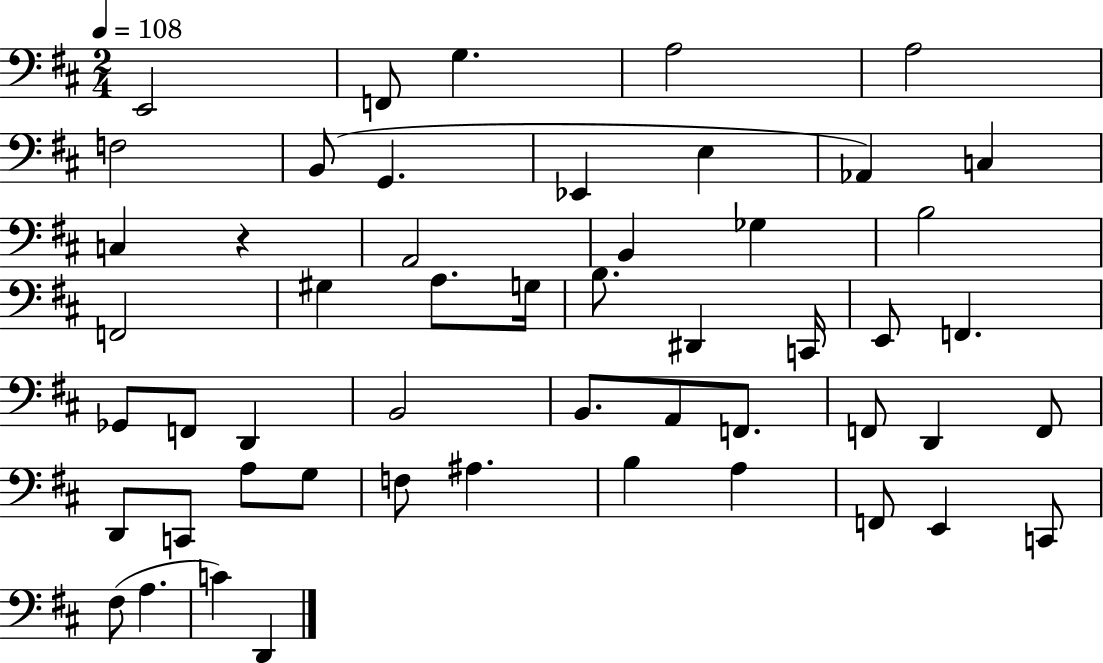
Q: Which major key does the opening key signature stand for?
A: D major